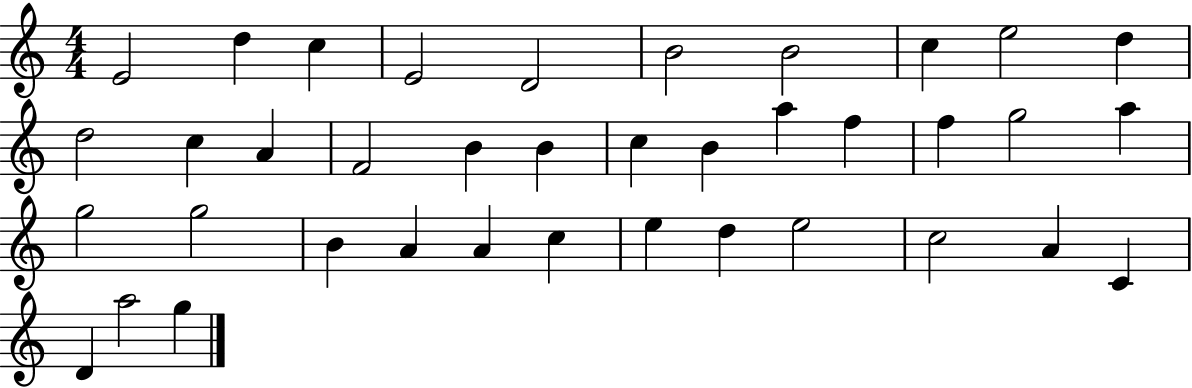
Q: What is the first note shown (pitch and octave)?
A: E4